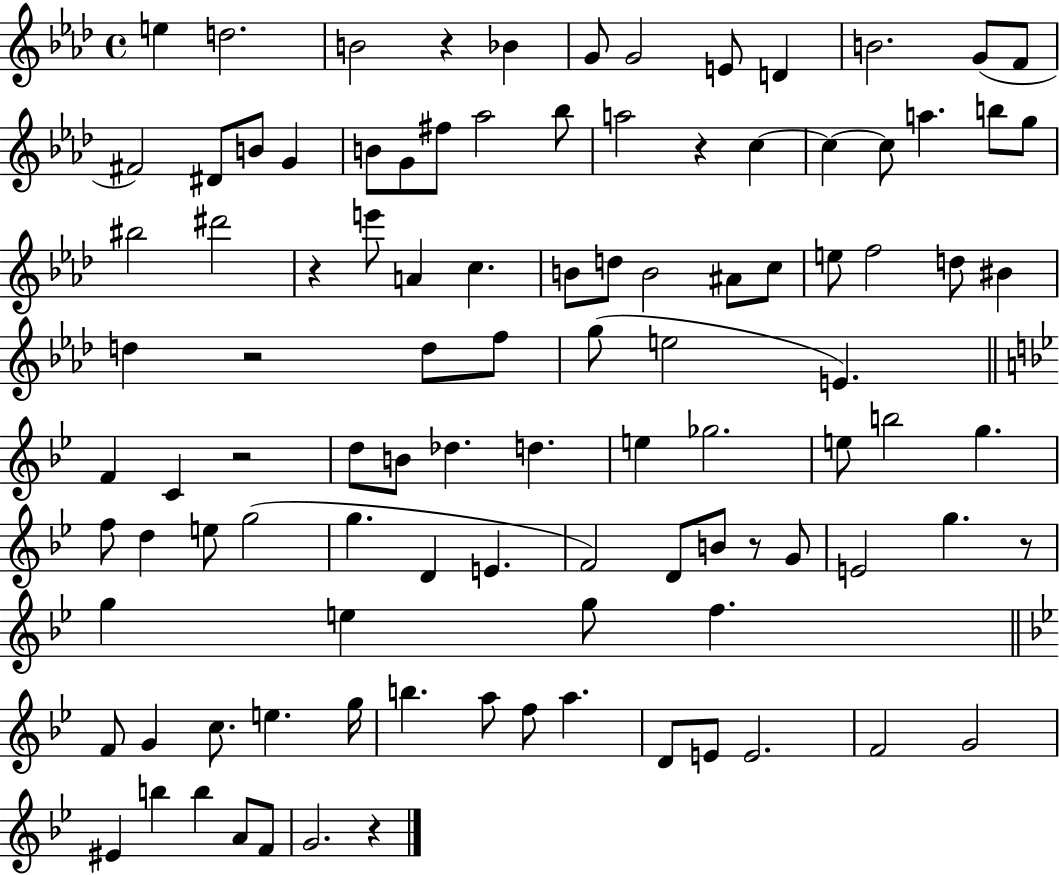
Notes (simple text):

E5/q D5/h. B4/h R/q Bb4/q G4/e G4/h E4/e D4/q B4/h. G4/e F4/e F#4/h D#4/e B4/e G4/q B4/e G4/e F#5/e Ab5/h Bb5/e A5/h R/q C5/q C5/q C5/e A5/q. B5/e G5/e B#5/h D#6/h R/q E6/e A4/q C5/q. B4/e D5/e B4/h A#4/e C5/e E5/e F5/h D5/e B#4/q D5/q R/h D5/e F5/e G5/e E5/h E4/q. F4/q C4/q R/h D5/e B4/e Db5/q. D5/q. E5/q Gb5/h. E5/e B5/h G5/q. F5/e D5/q E5/e G5/h G5/q. D4/q E4/q. F4/h D4/e B4/e R/e G4/e E4/h G5/q. R/e G5/q E5/q G5/e F5/q. F4/e G4/q C5/e. E5/q. G5/s B5/q. A5/e F5/e A5/q. D4/e E4/e E4/h. F4/h G4/h E#4/q B5/q B5/q A4/e F4/e G4/h. R/q